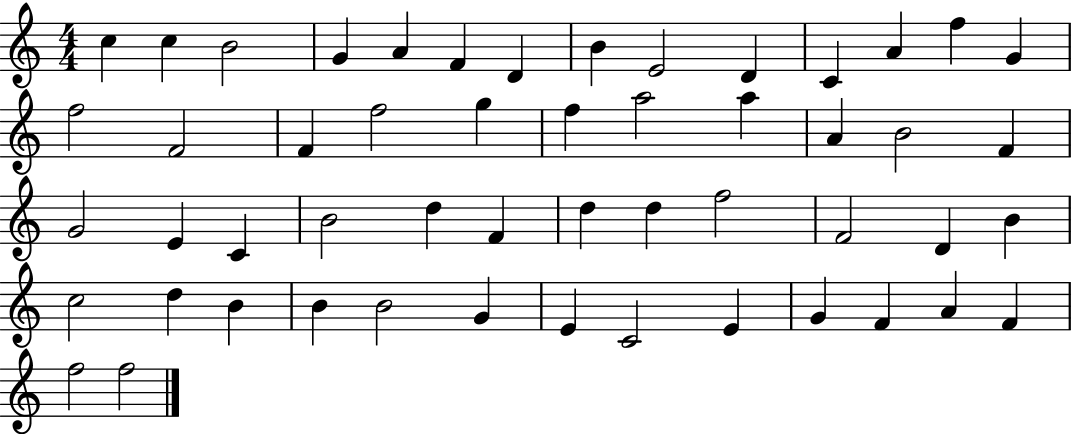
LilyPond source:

{
  \clef treble
  \numericTimeSignature
  \time 4/4
  \key c \major
  c''4 c''4 b'2 | g'4 a'4 f'4 d'4 | b'4 e'2 d'4 | c'4 a'4 f''4 g'4 | \break f''2 f'2 | f'4 f''2 g''4 | f''4 a''2 a''4 | a'4 b'2 f'4 | \break g'2 e'4 c'4 | b'2 d''4 f'4 | d''4 d''4 f''2 | f'2 d'4 b'4 | \break c''2 d''4 b'4 | b'4 b'2 g'4 | e'4 c'2 e'4 | g'4 f'4 a'4 f'4 | \break f''2 f''2 | \bar "|."
}